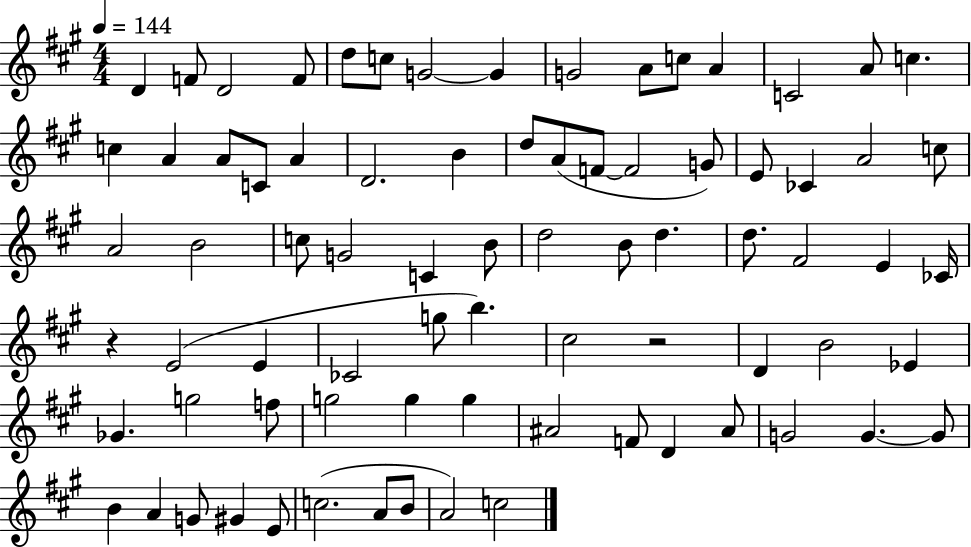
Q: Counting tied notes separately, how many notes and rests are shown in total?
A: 78